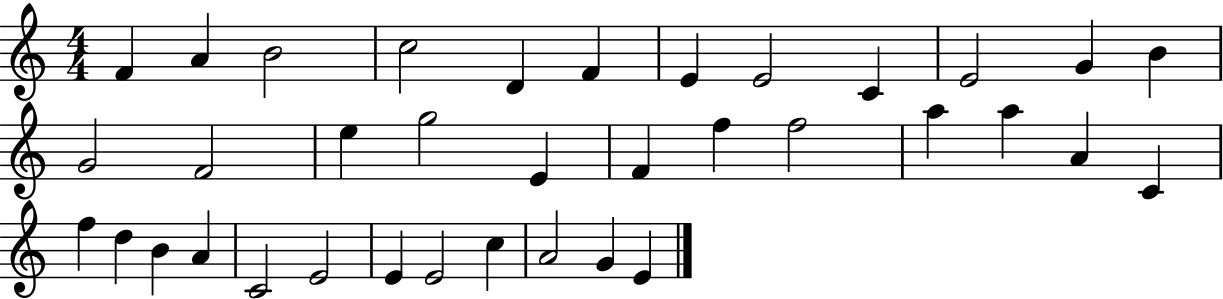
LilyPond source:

{
  \clef treble
  \numericTimeSignature
  \time 4/4
  \key c \major
  f'4 a'4 b'2 | c''2 d'4 f'4 | e'4 e'2 c'4 | e'2 g'4 b'4 | \break g'2 f'2 | e''4 g''2 e'4 | f'4 f''4 f''2 | a''4 a''4 a'4 c'4 | \break f''4 d''4 b'4 a'4 | c'2 e'2 | e'4 e'2 c''4 | a'2 g'4 e'4 | \break \bar "|."
}